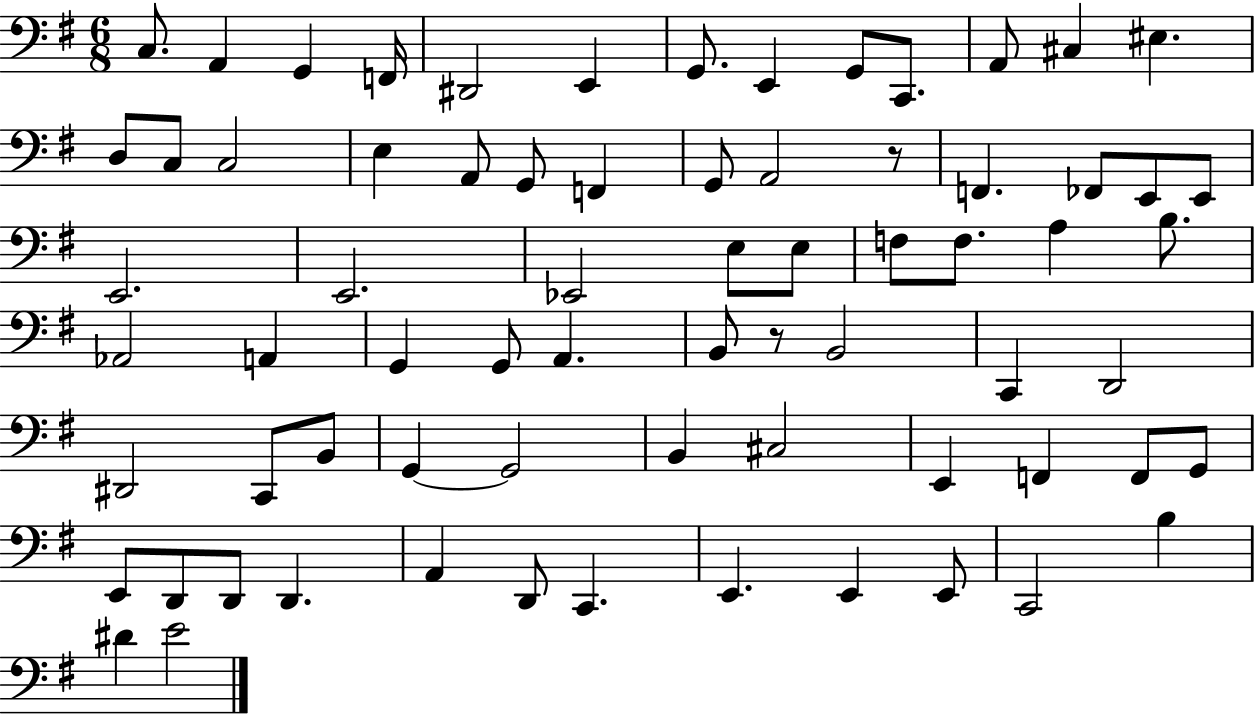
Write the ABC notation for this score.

X:1
T:
M:6/8
L:1/8
K:G clef=bass
C,3/2 A,,2 G,,2 =F,,/2 | ^D,,4 E,,2 | G,,3/2 E,,2 G,, C,,3/2 | A,, ^C,2 ^E,3 |
D, C, C,4 | E,2 A,, G,, =F,,2 | G,, A,,4 z | =F,,3 _F,, E,, E,, |
E,,6 | E,,6 | _E,,4 =E, =E, | =F, =F,3/2 A,2 B,3/2 |
_A,,4 =A,,2 | G,,2 G,, A,,3 | B,, z B,,4 | C,,2 D,,4 |
^D,,4 C,, B,, | G,,2- G,,4 | B,,2 ^C,4 | E,,2 =F,,2 =F,, G,, |
E,, D,, D,, D,,3 | A,,2 D,, C,,3 | E,,3 E,,2 E,, | C,,4 B,2 |
^D2 E4 |]